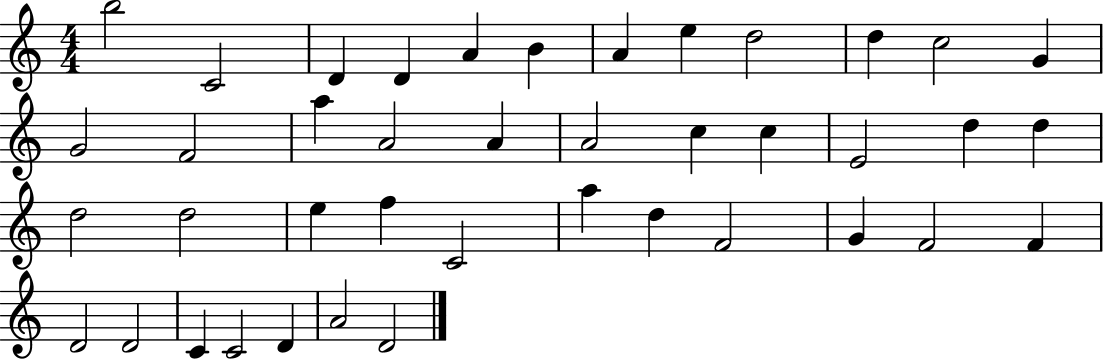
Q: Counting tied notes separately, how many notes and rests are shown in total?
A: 41